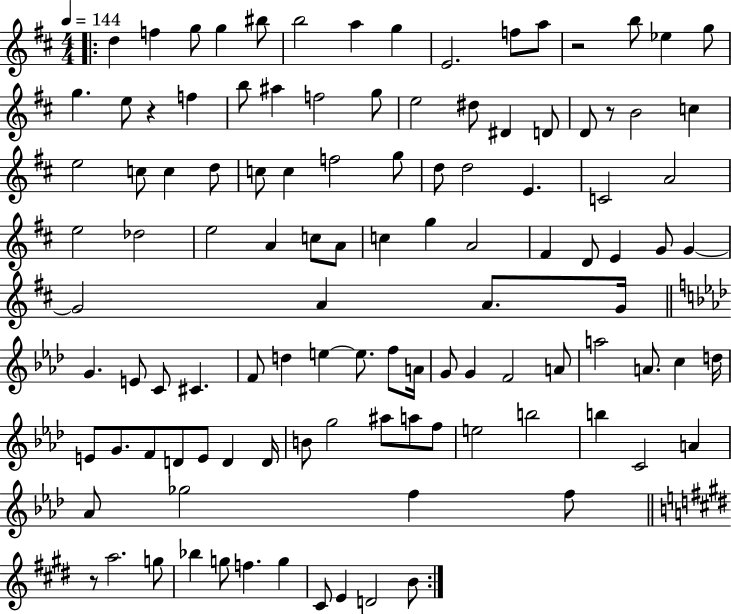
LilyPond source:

{
  \clef treble
  \numericTimeSignature
  \time 4/4
  \key d \major
  \tempo 4 = 144
  \repeat volta 2 { \bar ".|:" d''4 f''4 g''8 g''4 bis''8 | b''2 a''4 g''4 | e'2. f''8 a''8 | r2 b''8 ees''4 g''8 | \break g''4. e''8 r4 f''4 | b''8 ais''4 f''2 g''8 | e''2 dis''8 dis'4 d'8 | d'8 r8 b'2 c''4 | \break e''2 c''8 c''4 d''8 | c''8 c''4 f''2 g''8 | d''8 d''2 e'4. | c'2 a'2 | \break e''2 des''2 | e''2 a'4 c''8 a'8 | c''4 g''4 a'2 | fis'4 d'8 e'4 g'8 g'4~ | \break g'2 a'4 a'8. g'16 | \bar "||" \break \key aes \major g'4. e'8 c'8 cis'4. | f'8 d''4 e''4~ e''8. f''8 a'16 | g'8 g'4 f'2 a'8 | a''2 a'8. c''4 d''16 | \break e'8 g'8. f'8 d'8 e'8 d'4 d'16 | b'8 g''2 ais''8 a''8 f''8 | e''2 b''2 | b''4 c'2 a'4 | \break aes'8 ges''2 f''4 f''8 | \bar "||" \break \key e \major r8 a''2. g''8 | bes''4 g''8 f''4. g''4 | cis'8 e'4 d'2 b'8 | }
}